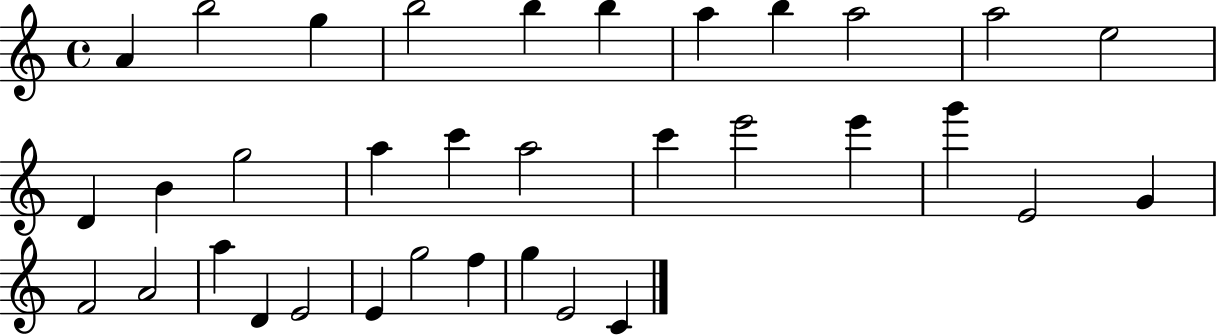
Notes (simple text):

A4/q B5/h G5/q B5/h B5/q B5/q A5/q B5/q A5/h A5/h E5/h D4/q B4/q G5/h A5/q C6/q A5/h C6/q E6/h E6/q G6/q E4/h G4/q F4/h A4/h A5/q D4/q E4/h E4/q G5/h F5/q G5/q E4/h C4/q